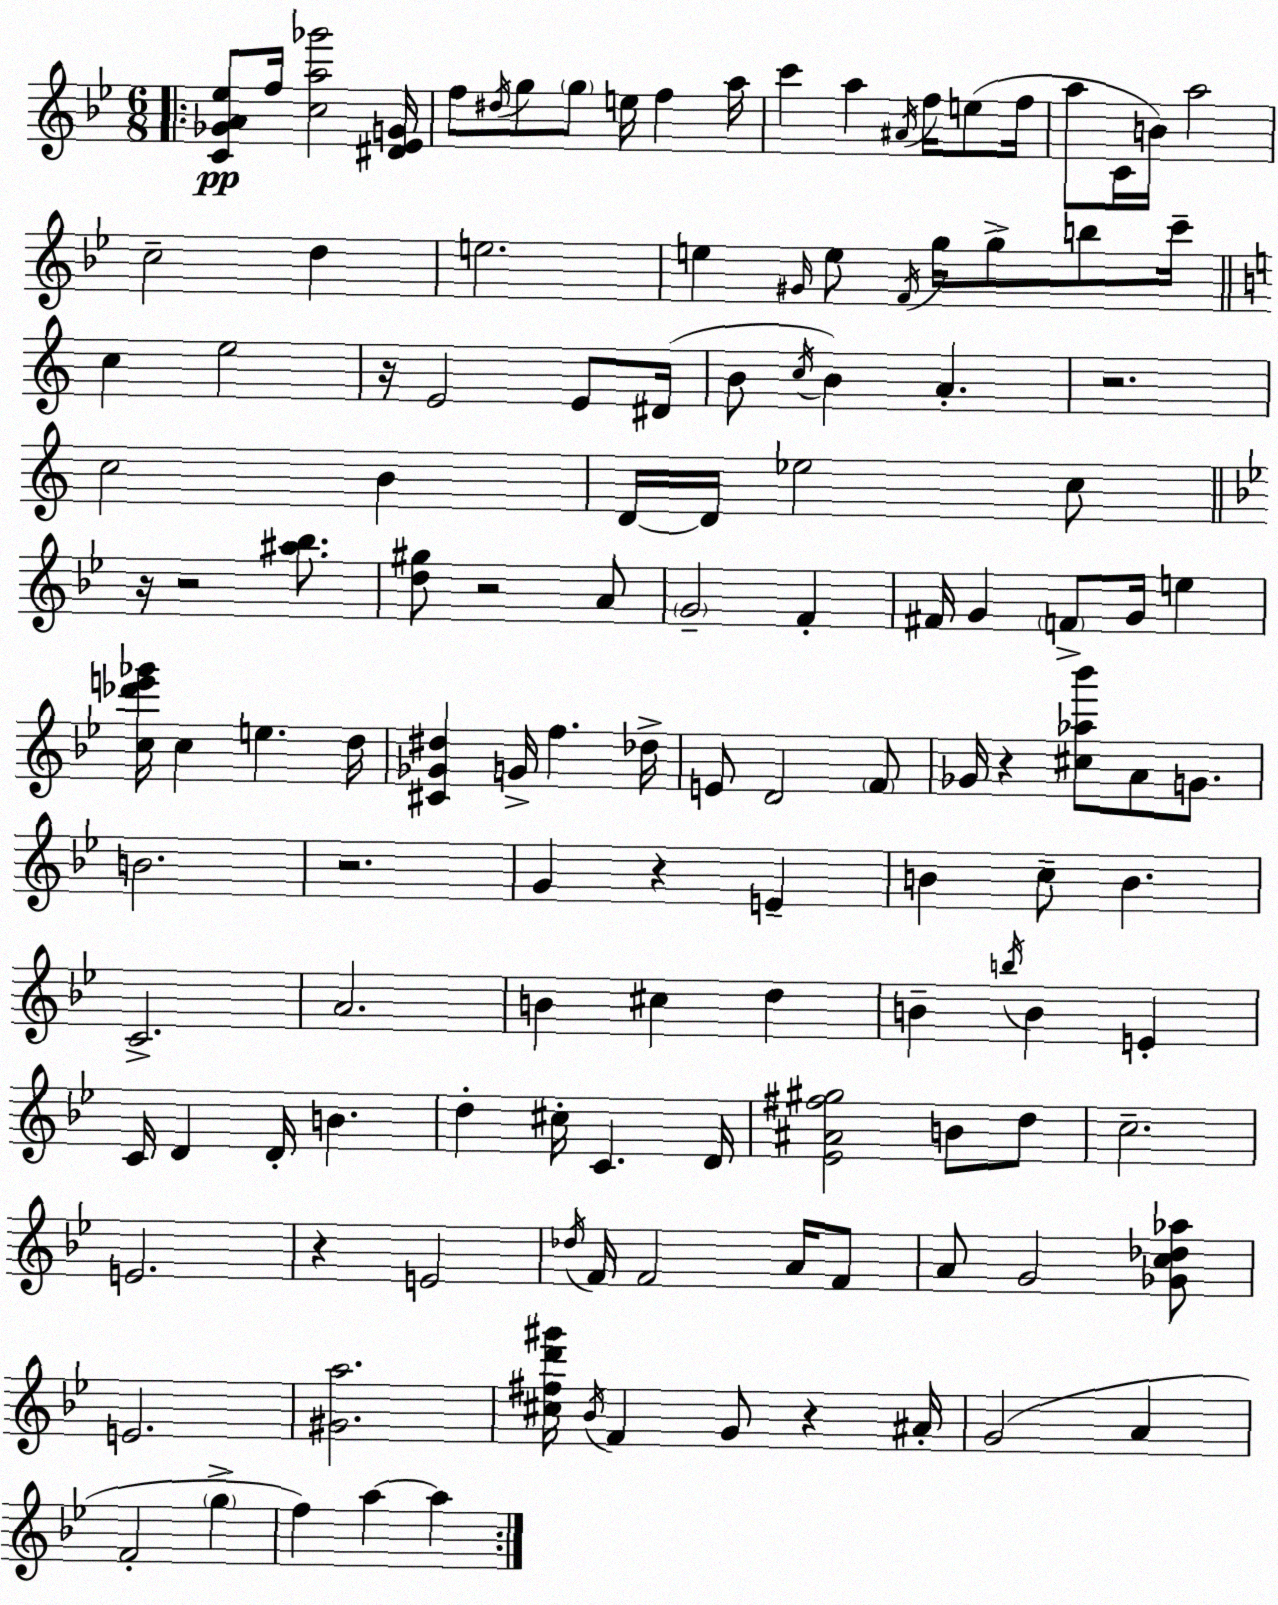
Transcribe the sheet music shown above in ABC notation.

X:1
T:
M:6/8
L:1/8
K:Gm
|: !pp![C_GAe] f/2 [ca_g']4 [^DE=G]/2 | f {/^d/2} g g =e/2 f2 a/2 | c'2 a2 {/^A/2} f/2 (=e f/2 | a C/2 =B/2) a4 |
!tenuto!c4 d2 | =e6 | =e2 {^G/2} =e {/F/2} =g/2 !accent!=g =b !tenuto!c'/2 ||
K:C
c2 e4 | z/2 E4 E (^D/2 | B {/c/2} B2) .A3 | z6 |
c4 B2 | D/2- D/2 _e4 c ||
K:Bb
z/2 z4 [^ab]3/2 | [d^g] z4 A | !tenuto!G4 .F2 | ^F/2 G2 !accent!=F G/2 =e2 |
[c_d'=e'_g']/2 c2 =e3 =d/2 | [^C_G^d]2 !accent!=G/2 f3 !accent!_d/2 | =E D4 F | _G/2 z2 [^c_ab'] =A =G3/2 |
=B6 | z6 | G2 z2 !tenuto!=E2 | =B2 !tenuto!c =B3 |
!accent!C6 | A6 | =B2 ^c2 d2 | !tenuto!=B2 {/=b/2} =B2 .=E2 |
C/2 D2 .D/2 =B3 | .d2 .^c/2 =C3 D/2 | [E^A^f^g]4 =B d | !tenuto!c6 |
=E6 | z2 =E4 | {/_d/2} F/2 F4 A/2 F | A G4 [_Gc_d_a] |
=E6 | [^Ga]6 | [^c^fd'^g']/2 {/B/2} =F2 =G z2 .^A/2 | (G4 A2 |
.F4 !accent!g2 | f2) a2- a2 :|